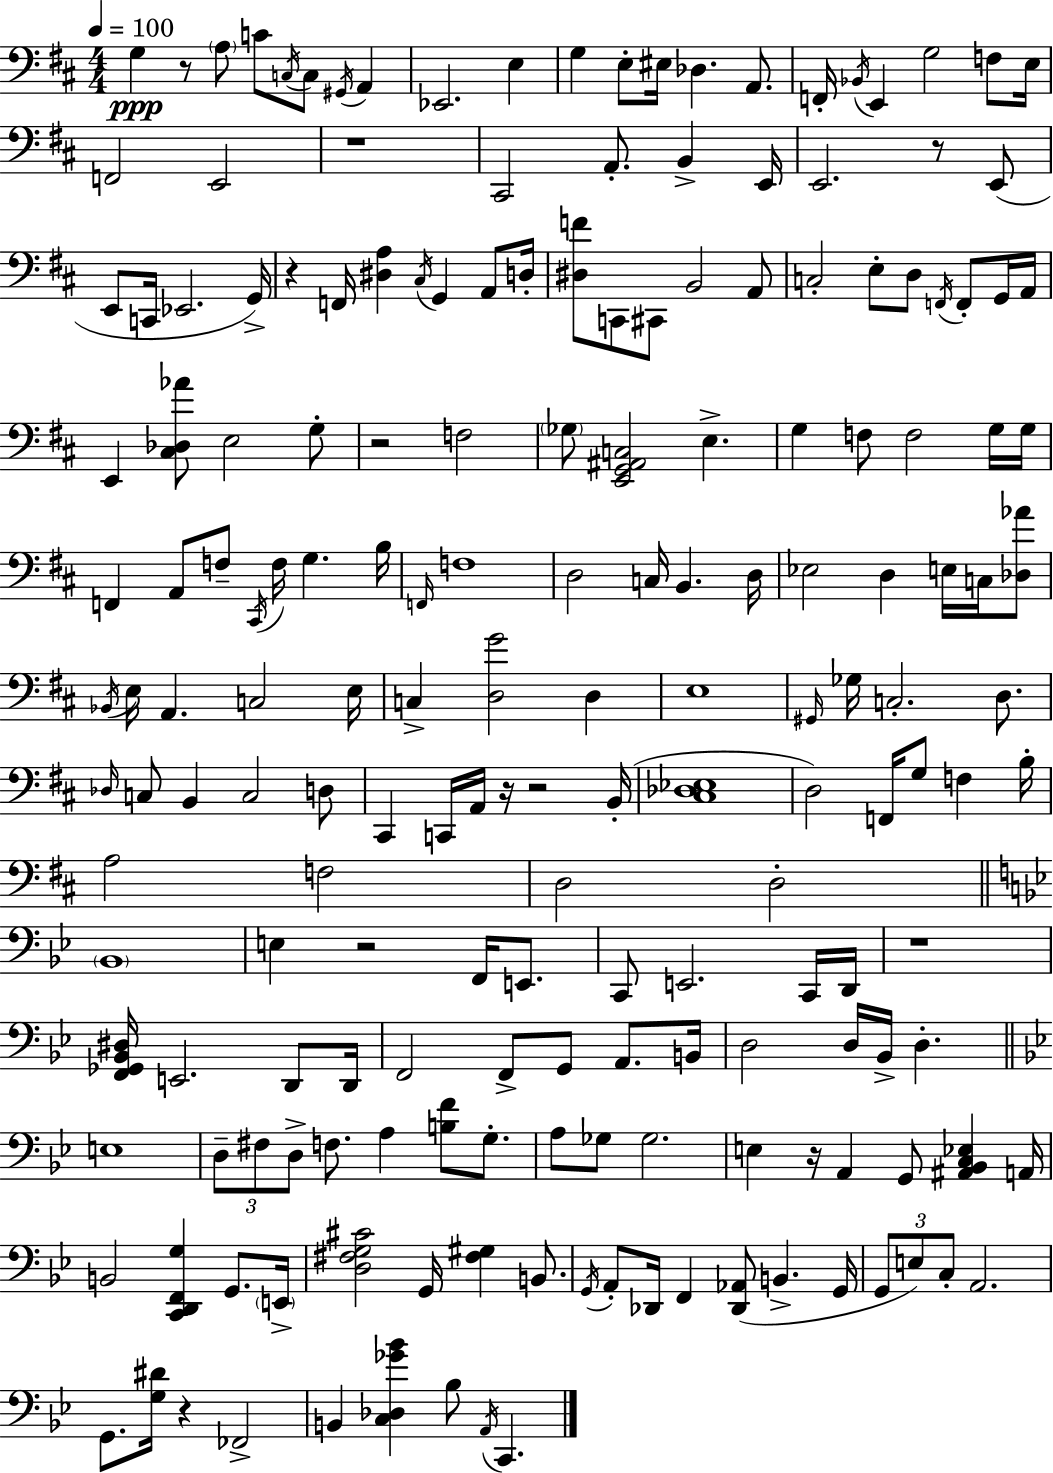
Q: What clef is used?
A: bass